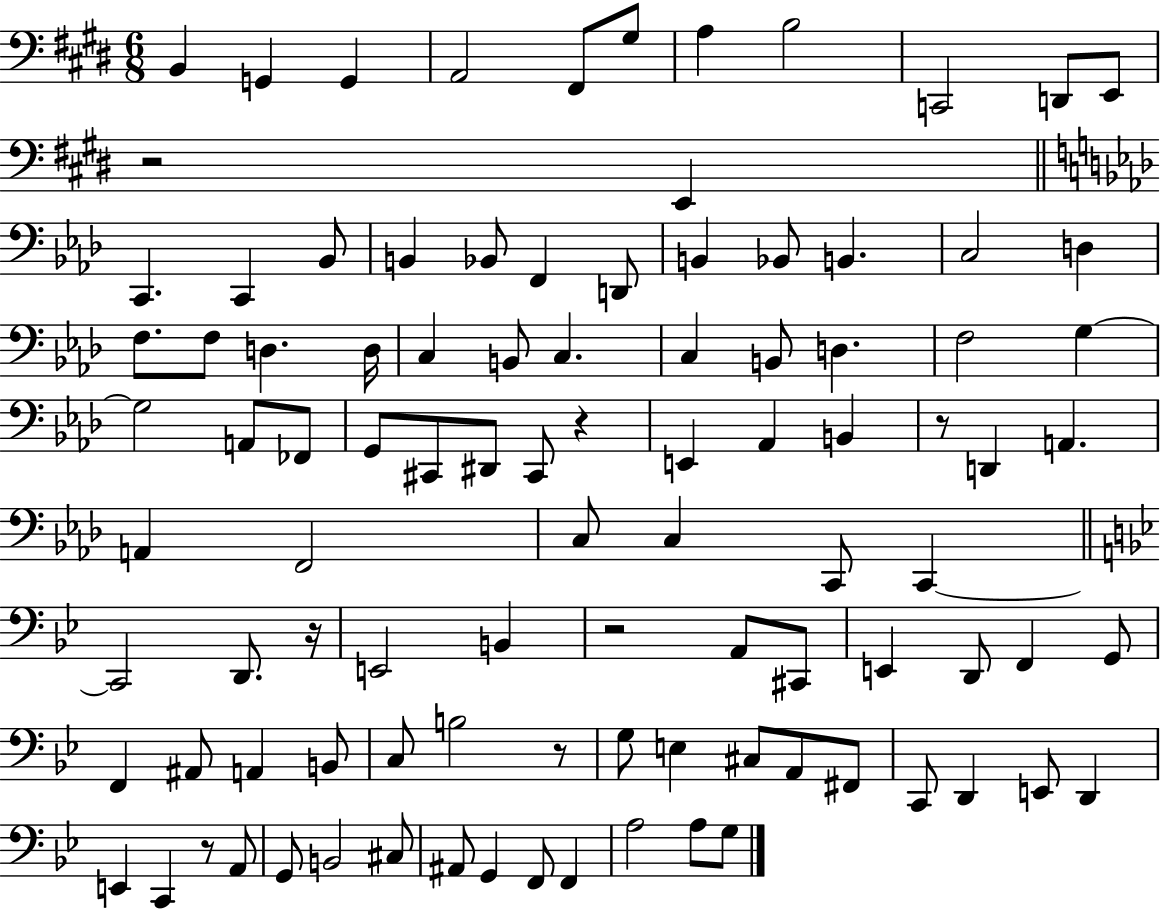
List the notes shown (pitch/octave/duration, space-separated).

B2/q G2/q G2/q A2/h F#2/e G#3/e A3/q B3/h C2/h D2/e E2/e R/h E2/q C2/q. C2/q Bb2/e B2/q Bb2/e F2/q D2/e B2/q Bb2/e B2/q. C3/h D3/q F3/e. F3/e D3/q. D3/s C3/q B2/e C3/q. C3/q B2/e D3/q. F3/h G3/q G3/h A2/e Fb2/e G2/e C#2/e D#2/e C#2/e R/q E2/q Ab2/q B2/q R/e D2/q A2/q. A2/q F2/h C3/e C3/q C2/e C2/q C2/h D2/e. R/s E2/h B2/q R/h A2/e C#2/e E2/q D2/e F2/q G2/e F2/q A#2/e A2/q B2/e C3/e B3/h R/e G3/e E3/q C#3/e A2/e F#2/e C2/e D2/q E2/e D2/q E2/q C2/q R/e A2/e G2/e B2/h C#3/e A#2/e G2/q F2/e F2/q A3/h A3/e G3/e